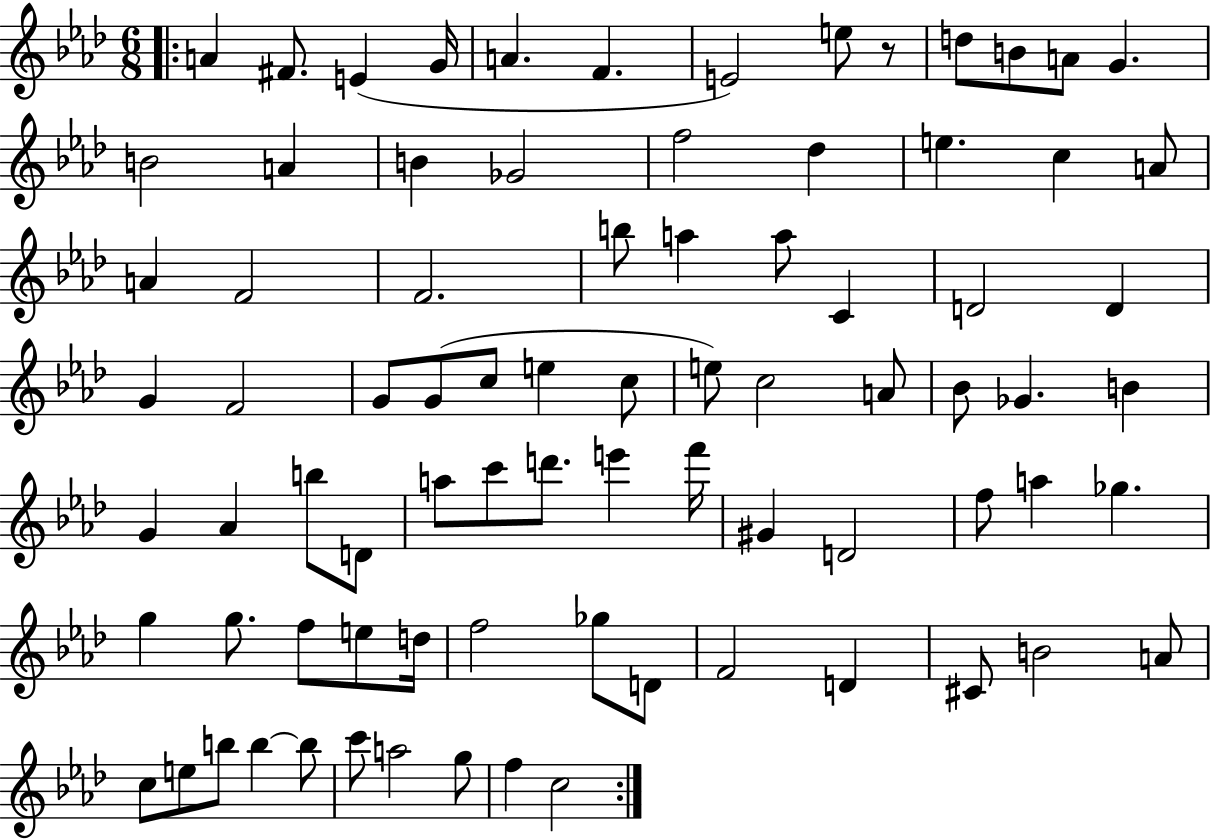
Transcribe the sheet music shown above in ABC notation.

X:1
T:
M:6/8
L:1/8
K:Ab
|: =A2 ^F3/2 (=E2 G/2 | =A3 F3 | =E4) =e z | =d =B =A G3 |
=B4 =A2 | =B2 _G4 | f4 d2 | =e3 c2 =A |
=A2 F4 | F6 | =b =a2 =a C2 | =D4 =D2 |
G2 F4 | G (G c =e2 c | =e) c4 =A | B _G3 =B2 |
G2 A2 =b =D | =a c' =d'3/2 =e'2 f'/2 | ^G2 =D4 | f =a2 _g3 |
g2 g3/2 f =e =d/2 | f4 _g =D | F4 =D2 | ^C =B4 =A |
c =e =b =b2- =b | c' =a4 g | f2 c4 :|